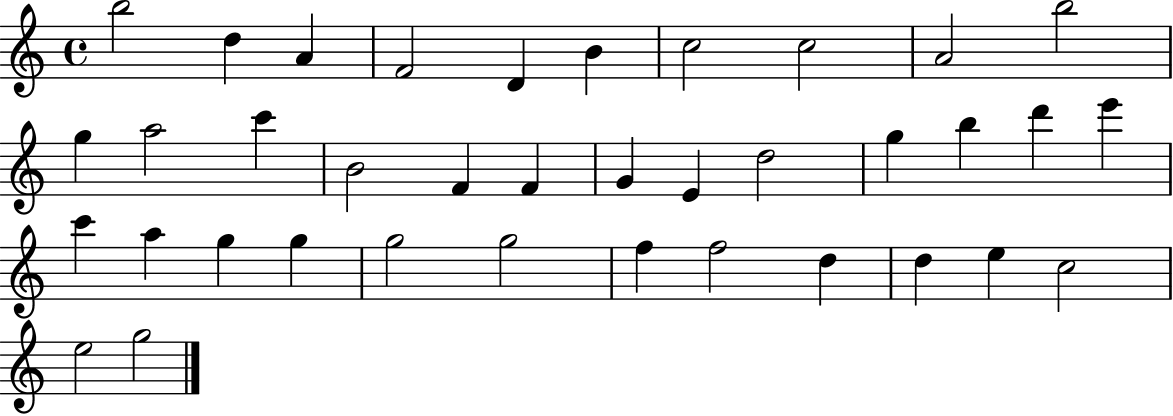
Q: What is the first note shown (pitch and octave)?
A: B5